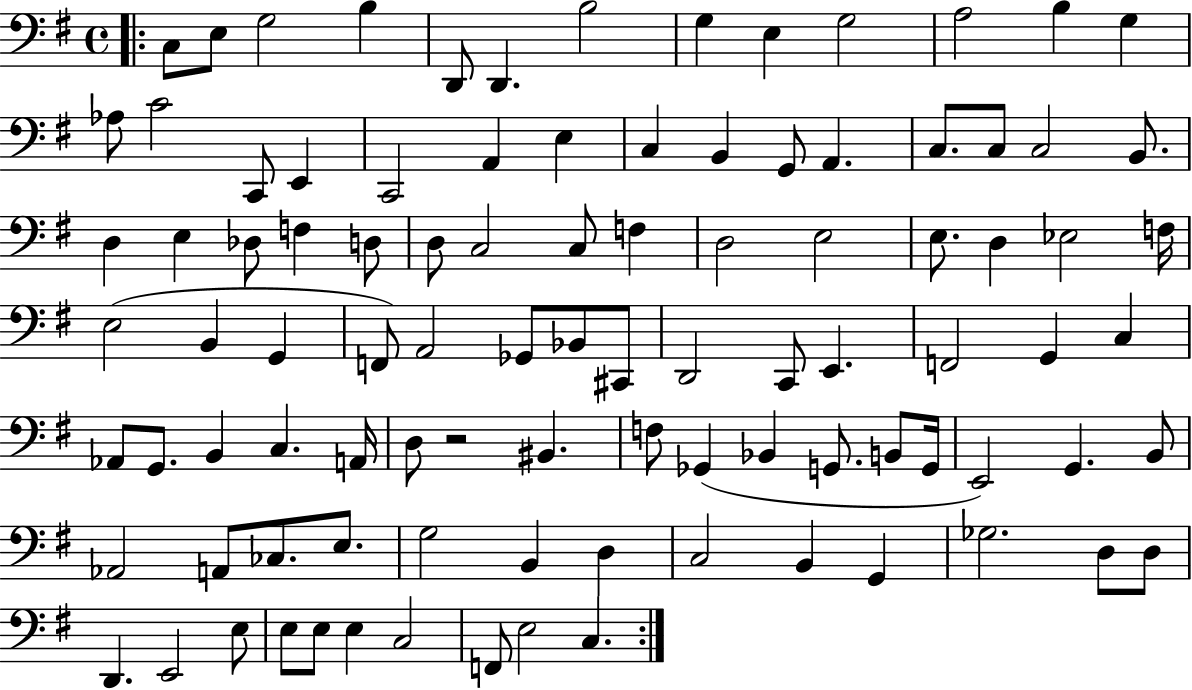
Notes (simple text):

C3/e E3/e G3/h B3/q D2/e D2/q. B3/h G3/q E3/q G3/h A3/h B3/q G3/q Ab3/e C4/h C2/e E2/q C2/h A2/q E3/q C3/q B2/q G2/e A2/q. C3/e. C3/e C3/h B2/e. D3/q E3/q Db3/e F3/q D3/e D3/e C3/h C3/e F3/q D3/h E3/h E3/e. D3/q Eb3/h F3/s E3/h B2/q G2/q F2/e A2/h Gb2/e Bb2/e C#2/e D2/h C2/e E2/q. F2/h G2/q C3/q Ab2/e G2/e. B2/q C3/q. A2/s D3/e R/h B#2/q. F3/e Gb2/q Bb2/q G2/e. B2/e G2/s E2/h G2/q. B2/e Ab2/h A2/e Cb3/e. E3/e. G3/h B2/q D3/q C3/h B2/q G2/q Gb3/h. D3/e D3/e D2/q. E2/h E3/e E3/e E3/e E3/q C3/h F2/e E3/h C3/q.